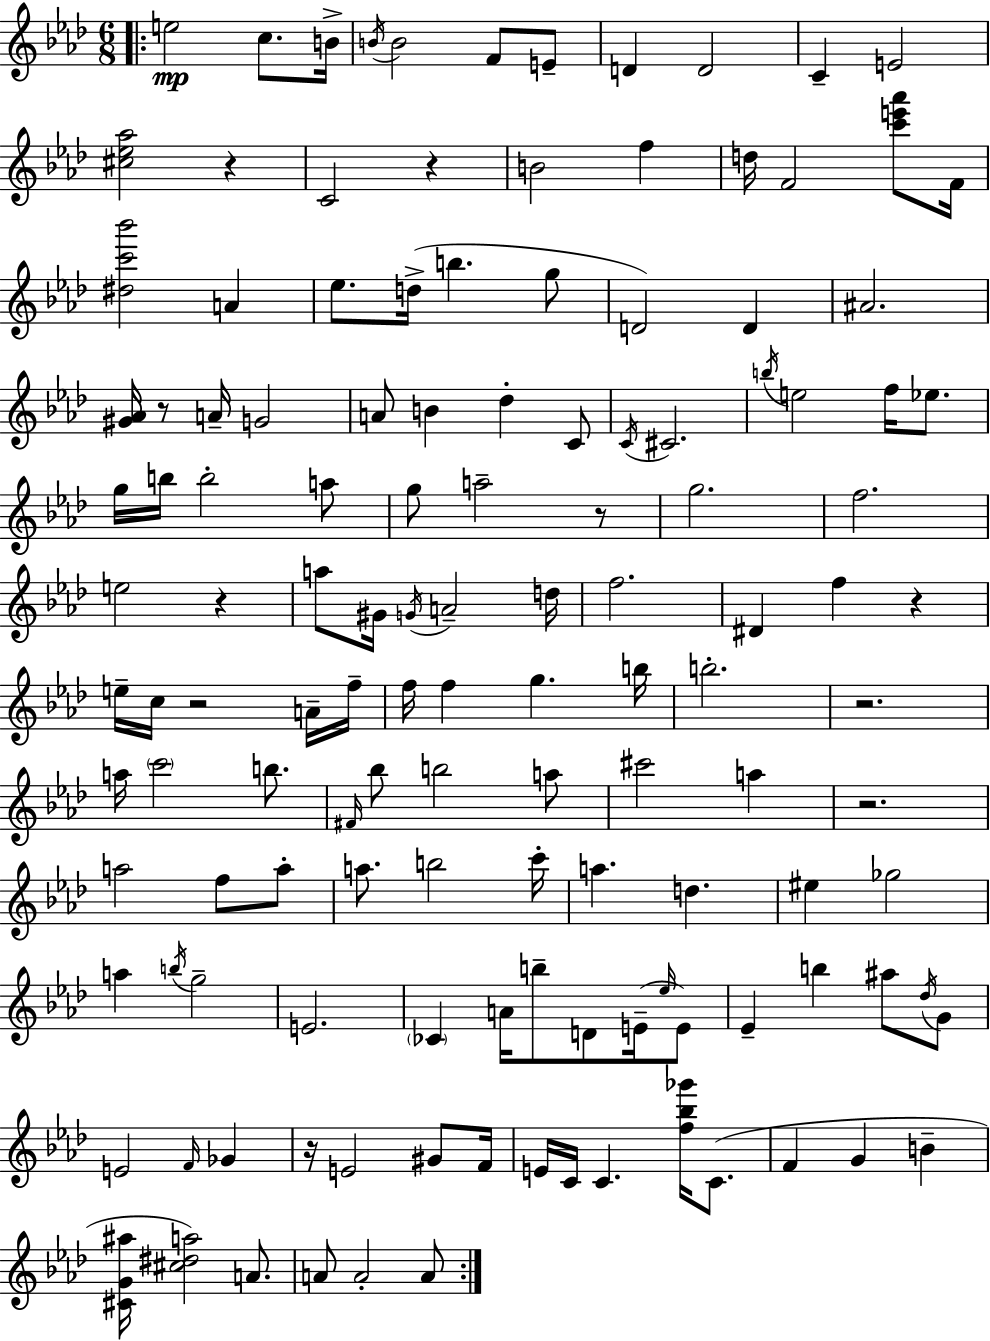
X:1
T:
M:6/8
L:1/8
K:Fm
|: !mp!=e4 c3/2 !accent!=B/2 | {/=B/2} =B4 F !tenuto!=E | =D2 =D4 | !tenuto!C2 =E4 |
[^cea]4 z2 | C4 z2 | =B4 f2 | =d/2 F4 [c'=e'a'] F/2 |
[^dc'b']4 =A2 | e3/2 (!accent!=d/2 =b3 g | =D4) =D2 | ^A6 |
[^GA]/2 z !tenuto!=A/2 =G4 | =A =B2 .d2 C | {/C/2} ^C6 | {/=b/2} =e4 f/2 _e3/2 |
g/2 =b/2 .=b4 =a | g !tenuto!=a4 z | g6 | f6 |
=e4 z2 | =a ^G/2 {/=G/2} !tenuto!=A4 =d/2 | f6 | ^D2 f2 z2 |
!tenuto!=e/2 c/2 z4 !tenuto!=A/2 !tenuto!f/2 | f/2 f2 g3 =b/2 | .=b6 | z6 |
=a/2 c'4 =b3/2 | {^F/2} b =b4 =a | ^c'4 =a2 | z6 |
=a4 f .=a | =a3/2 =b4 .c'/2 | =a3 =d3 | ^e2 _g4 |
=a2 {/=b/2} !tenuto!g4 | =E6 | _C2 =A/2 !tenuto!=b =D (!tenuto!=E/2 {_e/2} =E) | !tenuto!E2 =b2 ^a {/d/2} G |
=E4 {F/2} _G2 | z/2 =E4 ^G F/2 | =E/2 C/2 C3 [fb_g']/2 (C3/2 | F2 G2 !tenuto!=B2 |
[^CG^a]/2 [^c^d=a]4) =A3/2 | =A .=A4 =A :|